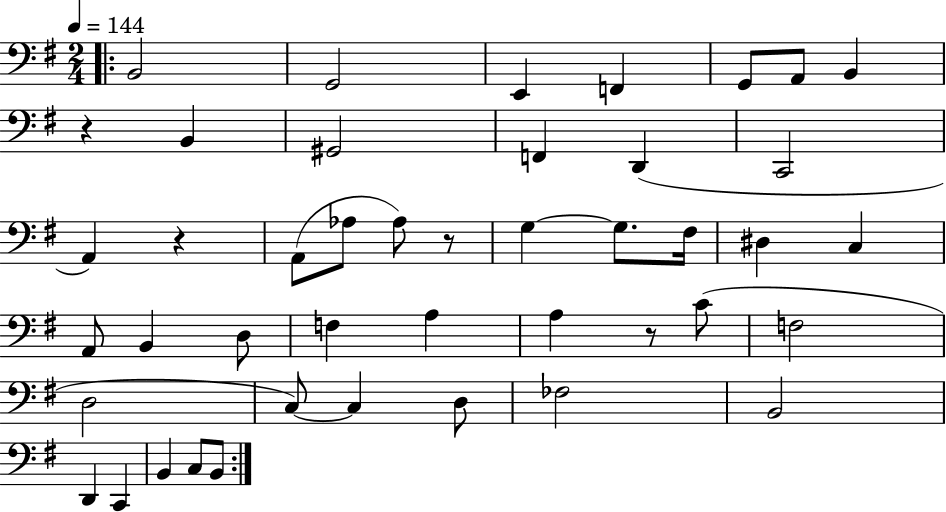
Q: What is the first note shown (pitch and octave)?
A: B2